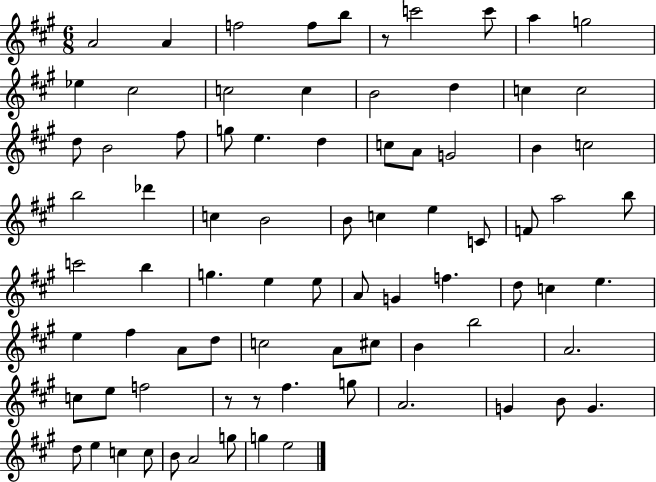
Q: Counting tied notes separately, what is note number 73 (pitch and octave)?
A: C5